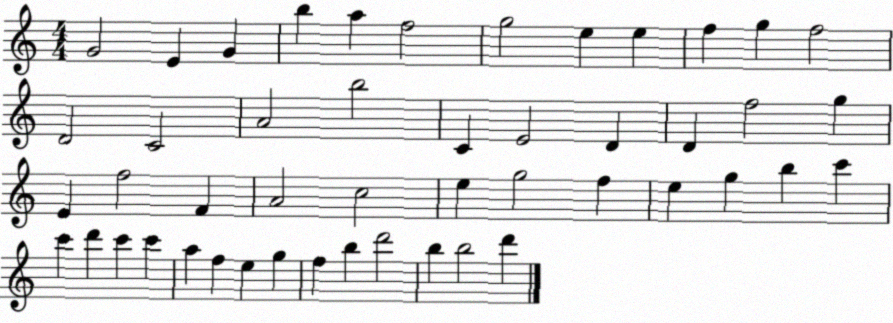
X:1
T:
M:4/4
L:1/8
K:C
G4 E2 G2 | b2 a2 f4 | g4 e2 e2 | f2 g2 f4 |
D4 C4 | A4 b4 | C2 E4 D2 | D2 f4 g2 |
E2 f4 F2 | A4 c4 | e2 g4 f2 | e2 g2 b2 c'2 |
c'2 d'2 c'2 c'2 | a2 f2 e2 g2 | f2 b2 d'4 | b2 b4 d'2 |]